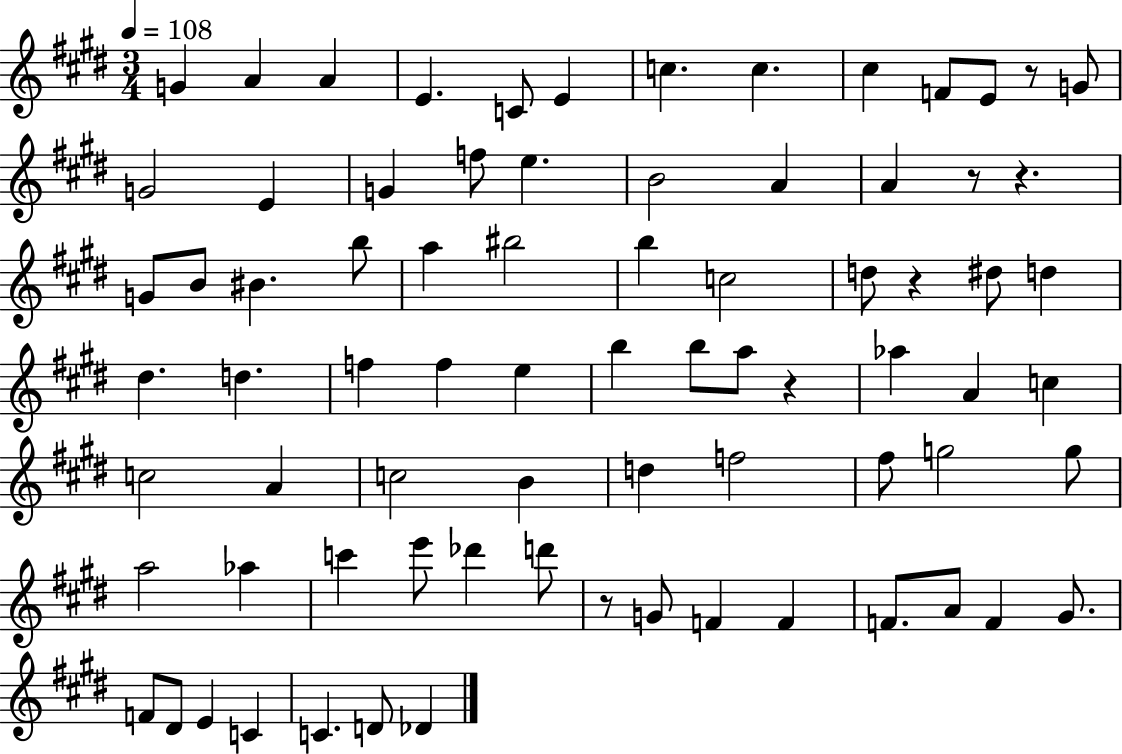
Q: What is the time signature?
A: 3/4